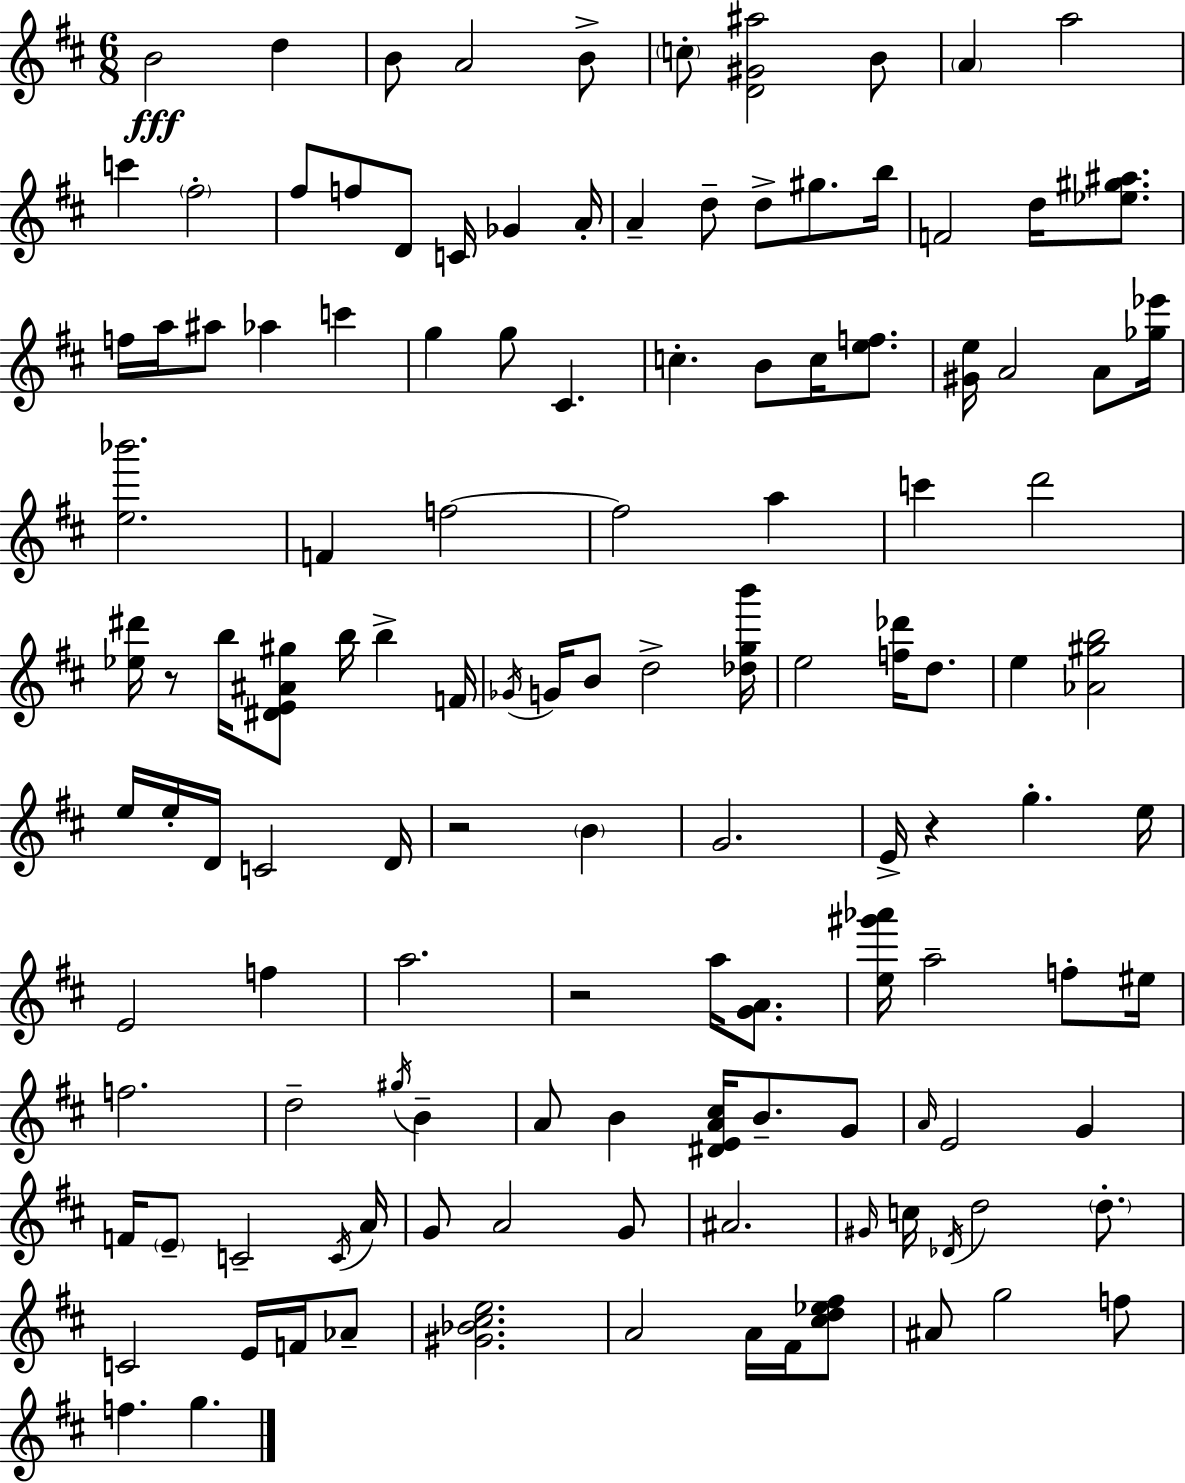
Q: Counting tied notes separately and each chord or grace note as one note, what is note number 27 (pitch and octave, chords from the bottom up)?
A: F5